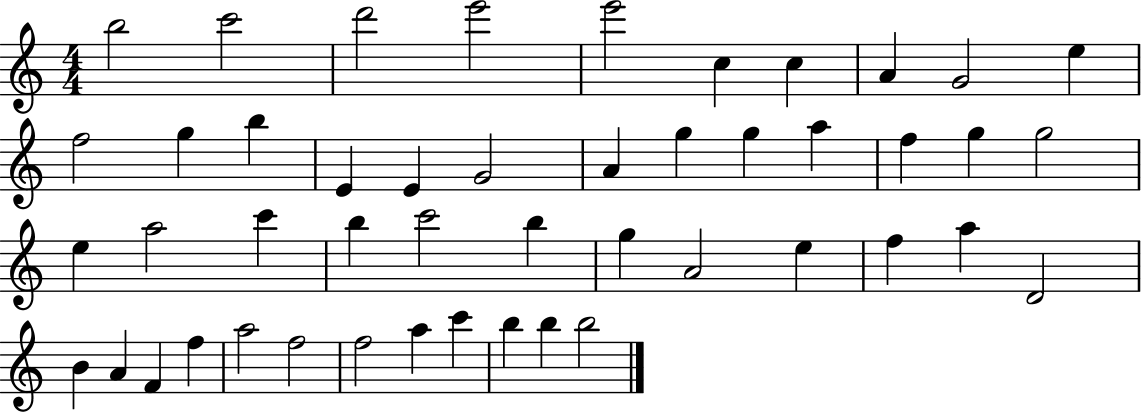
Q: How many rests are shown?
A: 0